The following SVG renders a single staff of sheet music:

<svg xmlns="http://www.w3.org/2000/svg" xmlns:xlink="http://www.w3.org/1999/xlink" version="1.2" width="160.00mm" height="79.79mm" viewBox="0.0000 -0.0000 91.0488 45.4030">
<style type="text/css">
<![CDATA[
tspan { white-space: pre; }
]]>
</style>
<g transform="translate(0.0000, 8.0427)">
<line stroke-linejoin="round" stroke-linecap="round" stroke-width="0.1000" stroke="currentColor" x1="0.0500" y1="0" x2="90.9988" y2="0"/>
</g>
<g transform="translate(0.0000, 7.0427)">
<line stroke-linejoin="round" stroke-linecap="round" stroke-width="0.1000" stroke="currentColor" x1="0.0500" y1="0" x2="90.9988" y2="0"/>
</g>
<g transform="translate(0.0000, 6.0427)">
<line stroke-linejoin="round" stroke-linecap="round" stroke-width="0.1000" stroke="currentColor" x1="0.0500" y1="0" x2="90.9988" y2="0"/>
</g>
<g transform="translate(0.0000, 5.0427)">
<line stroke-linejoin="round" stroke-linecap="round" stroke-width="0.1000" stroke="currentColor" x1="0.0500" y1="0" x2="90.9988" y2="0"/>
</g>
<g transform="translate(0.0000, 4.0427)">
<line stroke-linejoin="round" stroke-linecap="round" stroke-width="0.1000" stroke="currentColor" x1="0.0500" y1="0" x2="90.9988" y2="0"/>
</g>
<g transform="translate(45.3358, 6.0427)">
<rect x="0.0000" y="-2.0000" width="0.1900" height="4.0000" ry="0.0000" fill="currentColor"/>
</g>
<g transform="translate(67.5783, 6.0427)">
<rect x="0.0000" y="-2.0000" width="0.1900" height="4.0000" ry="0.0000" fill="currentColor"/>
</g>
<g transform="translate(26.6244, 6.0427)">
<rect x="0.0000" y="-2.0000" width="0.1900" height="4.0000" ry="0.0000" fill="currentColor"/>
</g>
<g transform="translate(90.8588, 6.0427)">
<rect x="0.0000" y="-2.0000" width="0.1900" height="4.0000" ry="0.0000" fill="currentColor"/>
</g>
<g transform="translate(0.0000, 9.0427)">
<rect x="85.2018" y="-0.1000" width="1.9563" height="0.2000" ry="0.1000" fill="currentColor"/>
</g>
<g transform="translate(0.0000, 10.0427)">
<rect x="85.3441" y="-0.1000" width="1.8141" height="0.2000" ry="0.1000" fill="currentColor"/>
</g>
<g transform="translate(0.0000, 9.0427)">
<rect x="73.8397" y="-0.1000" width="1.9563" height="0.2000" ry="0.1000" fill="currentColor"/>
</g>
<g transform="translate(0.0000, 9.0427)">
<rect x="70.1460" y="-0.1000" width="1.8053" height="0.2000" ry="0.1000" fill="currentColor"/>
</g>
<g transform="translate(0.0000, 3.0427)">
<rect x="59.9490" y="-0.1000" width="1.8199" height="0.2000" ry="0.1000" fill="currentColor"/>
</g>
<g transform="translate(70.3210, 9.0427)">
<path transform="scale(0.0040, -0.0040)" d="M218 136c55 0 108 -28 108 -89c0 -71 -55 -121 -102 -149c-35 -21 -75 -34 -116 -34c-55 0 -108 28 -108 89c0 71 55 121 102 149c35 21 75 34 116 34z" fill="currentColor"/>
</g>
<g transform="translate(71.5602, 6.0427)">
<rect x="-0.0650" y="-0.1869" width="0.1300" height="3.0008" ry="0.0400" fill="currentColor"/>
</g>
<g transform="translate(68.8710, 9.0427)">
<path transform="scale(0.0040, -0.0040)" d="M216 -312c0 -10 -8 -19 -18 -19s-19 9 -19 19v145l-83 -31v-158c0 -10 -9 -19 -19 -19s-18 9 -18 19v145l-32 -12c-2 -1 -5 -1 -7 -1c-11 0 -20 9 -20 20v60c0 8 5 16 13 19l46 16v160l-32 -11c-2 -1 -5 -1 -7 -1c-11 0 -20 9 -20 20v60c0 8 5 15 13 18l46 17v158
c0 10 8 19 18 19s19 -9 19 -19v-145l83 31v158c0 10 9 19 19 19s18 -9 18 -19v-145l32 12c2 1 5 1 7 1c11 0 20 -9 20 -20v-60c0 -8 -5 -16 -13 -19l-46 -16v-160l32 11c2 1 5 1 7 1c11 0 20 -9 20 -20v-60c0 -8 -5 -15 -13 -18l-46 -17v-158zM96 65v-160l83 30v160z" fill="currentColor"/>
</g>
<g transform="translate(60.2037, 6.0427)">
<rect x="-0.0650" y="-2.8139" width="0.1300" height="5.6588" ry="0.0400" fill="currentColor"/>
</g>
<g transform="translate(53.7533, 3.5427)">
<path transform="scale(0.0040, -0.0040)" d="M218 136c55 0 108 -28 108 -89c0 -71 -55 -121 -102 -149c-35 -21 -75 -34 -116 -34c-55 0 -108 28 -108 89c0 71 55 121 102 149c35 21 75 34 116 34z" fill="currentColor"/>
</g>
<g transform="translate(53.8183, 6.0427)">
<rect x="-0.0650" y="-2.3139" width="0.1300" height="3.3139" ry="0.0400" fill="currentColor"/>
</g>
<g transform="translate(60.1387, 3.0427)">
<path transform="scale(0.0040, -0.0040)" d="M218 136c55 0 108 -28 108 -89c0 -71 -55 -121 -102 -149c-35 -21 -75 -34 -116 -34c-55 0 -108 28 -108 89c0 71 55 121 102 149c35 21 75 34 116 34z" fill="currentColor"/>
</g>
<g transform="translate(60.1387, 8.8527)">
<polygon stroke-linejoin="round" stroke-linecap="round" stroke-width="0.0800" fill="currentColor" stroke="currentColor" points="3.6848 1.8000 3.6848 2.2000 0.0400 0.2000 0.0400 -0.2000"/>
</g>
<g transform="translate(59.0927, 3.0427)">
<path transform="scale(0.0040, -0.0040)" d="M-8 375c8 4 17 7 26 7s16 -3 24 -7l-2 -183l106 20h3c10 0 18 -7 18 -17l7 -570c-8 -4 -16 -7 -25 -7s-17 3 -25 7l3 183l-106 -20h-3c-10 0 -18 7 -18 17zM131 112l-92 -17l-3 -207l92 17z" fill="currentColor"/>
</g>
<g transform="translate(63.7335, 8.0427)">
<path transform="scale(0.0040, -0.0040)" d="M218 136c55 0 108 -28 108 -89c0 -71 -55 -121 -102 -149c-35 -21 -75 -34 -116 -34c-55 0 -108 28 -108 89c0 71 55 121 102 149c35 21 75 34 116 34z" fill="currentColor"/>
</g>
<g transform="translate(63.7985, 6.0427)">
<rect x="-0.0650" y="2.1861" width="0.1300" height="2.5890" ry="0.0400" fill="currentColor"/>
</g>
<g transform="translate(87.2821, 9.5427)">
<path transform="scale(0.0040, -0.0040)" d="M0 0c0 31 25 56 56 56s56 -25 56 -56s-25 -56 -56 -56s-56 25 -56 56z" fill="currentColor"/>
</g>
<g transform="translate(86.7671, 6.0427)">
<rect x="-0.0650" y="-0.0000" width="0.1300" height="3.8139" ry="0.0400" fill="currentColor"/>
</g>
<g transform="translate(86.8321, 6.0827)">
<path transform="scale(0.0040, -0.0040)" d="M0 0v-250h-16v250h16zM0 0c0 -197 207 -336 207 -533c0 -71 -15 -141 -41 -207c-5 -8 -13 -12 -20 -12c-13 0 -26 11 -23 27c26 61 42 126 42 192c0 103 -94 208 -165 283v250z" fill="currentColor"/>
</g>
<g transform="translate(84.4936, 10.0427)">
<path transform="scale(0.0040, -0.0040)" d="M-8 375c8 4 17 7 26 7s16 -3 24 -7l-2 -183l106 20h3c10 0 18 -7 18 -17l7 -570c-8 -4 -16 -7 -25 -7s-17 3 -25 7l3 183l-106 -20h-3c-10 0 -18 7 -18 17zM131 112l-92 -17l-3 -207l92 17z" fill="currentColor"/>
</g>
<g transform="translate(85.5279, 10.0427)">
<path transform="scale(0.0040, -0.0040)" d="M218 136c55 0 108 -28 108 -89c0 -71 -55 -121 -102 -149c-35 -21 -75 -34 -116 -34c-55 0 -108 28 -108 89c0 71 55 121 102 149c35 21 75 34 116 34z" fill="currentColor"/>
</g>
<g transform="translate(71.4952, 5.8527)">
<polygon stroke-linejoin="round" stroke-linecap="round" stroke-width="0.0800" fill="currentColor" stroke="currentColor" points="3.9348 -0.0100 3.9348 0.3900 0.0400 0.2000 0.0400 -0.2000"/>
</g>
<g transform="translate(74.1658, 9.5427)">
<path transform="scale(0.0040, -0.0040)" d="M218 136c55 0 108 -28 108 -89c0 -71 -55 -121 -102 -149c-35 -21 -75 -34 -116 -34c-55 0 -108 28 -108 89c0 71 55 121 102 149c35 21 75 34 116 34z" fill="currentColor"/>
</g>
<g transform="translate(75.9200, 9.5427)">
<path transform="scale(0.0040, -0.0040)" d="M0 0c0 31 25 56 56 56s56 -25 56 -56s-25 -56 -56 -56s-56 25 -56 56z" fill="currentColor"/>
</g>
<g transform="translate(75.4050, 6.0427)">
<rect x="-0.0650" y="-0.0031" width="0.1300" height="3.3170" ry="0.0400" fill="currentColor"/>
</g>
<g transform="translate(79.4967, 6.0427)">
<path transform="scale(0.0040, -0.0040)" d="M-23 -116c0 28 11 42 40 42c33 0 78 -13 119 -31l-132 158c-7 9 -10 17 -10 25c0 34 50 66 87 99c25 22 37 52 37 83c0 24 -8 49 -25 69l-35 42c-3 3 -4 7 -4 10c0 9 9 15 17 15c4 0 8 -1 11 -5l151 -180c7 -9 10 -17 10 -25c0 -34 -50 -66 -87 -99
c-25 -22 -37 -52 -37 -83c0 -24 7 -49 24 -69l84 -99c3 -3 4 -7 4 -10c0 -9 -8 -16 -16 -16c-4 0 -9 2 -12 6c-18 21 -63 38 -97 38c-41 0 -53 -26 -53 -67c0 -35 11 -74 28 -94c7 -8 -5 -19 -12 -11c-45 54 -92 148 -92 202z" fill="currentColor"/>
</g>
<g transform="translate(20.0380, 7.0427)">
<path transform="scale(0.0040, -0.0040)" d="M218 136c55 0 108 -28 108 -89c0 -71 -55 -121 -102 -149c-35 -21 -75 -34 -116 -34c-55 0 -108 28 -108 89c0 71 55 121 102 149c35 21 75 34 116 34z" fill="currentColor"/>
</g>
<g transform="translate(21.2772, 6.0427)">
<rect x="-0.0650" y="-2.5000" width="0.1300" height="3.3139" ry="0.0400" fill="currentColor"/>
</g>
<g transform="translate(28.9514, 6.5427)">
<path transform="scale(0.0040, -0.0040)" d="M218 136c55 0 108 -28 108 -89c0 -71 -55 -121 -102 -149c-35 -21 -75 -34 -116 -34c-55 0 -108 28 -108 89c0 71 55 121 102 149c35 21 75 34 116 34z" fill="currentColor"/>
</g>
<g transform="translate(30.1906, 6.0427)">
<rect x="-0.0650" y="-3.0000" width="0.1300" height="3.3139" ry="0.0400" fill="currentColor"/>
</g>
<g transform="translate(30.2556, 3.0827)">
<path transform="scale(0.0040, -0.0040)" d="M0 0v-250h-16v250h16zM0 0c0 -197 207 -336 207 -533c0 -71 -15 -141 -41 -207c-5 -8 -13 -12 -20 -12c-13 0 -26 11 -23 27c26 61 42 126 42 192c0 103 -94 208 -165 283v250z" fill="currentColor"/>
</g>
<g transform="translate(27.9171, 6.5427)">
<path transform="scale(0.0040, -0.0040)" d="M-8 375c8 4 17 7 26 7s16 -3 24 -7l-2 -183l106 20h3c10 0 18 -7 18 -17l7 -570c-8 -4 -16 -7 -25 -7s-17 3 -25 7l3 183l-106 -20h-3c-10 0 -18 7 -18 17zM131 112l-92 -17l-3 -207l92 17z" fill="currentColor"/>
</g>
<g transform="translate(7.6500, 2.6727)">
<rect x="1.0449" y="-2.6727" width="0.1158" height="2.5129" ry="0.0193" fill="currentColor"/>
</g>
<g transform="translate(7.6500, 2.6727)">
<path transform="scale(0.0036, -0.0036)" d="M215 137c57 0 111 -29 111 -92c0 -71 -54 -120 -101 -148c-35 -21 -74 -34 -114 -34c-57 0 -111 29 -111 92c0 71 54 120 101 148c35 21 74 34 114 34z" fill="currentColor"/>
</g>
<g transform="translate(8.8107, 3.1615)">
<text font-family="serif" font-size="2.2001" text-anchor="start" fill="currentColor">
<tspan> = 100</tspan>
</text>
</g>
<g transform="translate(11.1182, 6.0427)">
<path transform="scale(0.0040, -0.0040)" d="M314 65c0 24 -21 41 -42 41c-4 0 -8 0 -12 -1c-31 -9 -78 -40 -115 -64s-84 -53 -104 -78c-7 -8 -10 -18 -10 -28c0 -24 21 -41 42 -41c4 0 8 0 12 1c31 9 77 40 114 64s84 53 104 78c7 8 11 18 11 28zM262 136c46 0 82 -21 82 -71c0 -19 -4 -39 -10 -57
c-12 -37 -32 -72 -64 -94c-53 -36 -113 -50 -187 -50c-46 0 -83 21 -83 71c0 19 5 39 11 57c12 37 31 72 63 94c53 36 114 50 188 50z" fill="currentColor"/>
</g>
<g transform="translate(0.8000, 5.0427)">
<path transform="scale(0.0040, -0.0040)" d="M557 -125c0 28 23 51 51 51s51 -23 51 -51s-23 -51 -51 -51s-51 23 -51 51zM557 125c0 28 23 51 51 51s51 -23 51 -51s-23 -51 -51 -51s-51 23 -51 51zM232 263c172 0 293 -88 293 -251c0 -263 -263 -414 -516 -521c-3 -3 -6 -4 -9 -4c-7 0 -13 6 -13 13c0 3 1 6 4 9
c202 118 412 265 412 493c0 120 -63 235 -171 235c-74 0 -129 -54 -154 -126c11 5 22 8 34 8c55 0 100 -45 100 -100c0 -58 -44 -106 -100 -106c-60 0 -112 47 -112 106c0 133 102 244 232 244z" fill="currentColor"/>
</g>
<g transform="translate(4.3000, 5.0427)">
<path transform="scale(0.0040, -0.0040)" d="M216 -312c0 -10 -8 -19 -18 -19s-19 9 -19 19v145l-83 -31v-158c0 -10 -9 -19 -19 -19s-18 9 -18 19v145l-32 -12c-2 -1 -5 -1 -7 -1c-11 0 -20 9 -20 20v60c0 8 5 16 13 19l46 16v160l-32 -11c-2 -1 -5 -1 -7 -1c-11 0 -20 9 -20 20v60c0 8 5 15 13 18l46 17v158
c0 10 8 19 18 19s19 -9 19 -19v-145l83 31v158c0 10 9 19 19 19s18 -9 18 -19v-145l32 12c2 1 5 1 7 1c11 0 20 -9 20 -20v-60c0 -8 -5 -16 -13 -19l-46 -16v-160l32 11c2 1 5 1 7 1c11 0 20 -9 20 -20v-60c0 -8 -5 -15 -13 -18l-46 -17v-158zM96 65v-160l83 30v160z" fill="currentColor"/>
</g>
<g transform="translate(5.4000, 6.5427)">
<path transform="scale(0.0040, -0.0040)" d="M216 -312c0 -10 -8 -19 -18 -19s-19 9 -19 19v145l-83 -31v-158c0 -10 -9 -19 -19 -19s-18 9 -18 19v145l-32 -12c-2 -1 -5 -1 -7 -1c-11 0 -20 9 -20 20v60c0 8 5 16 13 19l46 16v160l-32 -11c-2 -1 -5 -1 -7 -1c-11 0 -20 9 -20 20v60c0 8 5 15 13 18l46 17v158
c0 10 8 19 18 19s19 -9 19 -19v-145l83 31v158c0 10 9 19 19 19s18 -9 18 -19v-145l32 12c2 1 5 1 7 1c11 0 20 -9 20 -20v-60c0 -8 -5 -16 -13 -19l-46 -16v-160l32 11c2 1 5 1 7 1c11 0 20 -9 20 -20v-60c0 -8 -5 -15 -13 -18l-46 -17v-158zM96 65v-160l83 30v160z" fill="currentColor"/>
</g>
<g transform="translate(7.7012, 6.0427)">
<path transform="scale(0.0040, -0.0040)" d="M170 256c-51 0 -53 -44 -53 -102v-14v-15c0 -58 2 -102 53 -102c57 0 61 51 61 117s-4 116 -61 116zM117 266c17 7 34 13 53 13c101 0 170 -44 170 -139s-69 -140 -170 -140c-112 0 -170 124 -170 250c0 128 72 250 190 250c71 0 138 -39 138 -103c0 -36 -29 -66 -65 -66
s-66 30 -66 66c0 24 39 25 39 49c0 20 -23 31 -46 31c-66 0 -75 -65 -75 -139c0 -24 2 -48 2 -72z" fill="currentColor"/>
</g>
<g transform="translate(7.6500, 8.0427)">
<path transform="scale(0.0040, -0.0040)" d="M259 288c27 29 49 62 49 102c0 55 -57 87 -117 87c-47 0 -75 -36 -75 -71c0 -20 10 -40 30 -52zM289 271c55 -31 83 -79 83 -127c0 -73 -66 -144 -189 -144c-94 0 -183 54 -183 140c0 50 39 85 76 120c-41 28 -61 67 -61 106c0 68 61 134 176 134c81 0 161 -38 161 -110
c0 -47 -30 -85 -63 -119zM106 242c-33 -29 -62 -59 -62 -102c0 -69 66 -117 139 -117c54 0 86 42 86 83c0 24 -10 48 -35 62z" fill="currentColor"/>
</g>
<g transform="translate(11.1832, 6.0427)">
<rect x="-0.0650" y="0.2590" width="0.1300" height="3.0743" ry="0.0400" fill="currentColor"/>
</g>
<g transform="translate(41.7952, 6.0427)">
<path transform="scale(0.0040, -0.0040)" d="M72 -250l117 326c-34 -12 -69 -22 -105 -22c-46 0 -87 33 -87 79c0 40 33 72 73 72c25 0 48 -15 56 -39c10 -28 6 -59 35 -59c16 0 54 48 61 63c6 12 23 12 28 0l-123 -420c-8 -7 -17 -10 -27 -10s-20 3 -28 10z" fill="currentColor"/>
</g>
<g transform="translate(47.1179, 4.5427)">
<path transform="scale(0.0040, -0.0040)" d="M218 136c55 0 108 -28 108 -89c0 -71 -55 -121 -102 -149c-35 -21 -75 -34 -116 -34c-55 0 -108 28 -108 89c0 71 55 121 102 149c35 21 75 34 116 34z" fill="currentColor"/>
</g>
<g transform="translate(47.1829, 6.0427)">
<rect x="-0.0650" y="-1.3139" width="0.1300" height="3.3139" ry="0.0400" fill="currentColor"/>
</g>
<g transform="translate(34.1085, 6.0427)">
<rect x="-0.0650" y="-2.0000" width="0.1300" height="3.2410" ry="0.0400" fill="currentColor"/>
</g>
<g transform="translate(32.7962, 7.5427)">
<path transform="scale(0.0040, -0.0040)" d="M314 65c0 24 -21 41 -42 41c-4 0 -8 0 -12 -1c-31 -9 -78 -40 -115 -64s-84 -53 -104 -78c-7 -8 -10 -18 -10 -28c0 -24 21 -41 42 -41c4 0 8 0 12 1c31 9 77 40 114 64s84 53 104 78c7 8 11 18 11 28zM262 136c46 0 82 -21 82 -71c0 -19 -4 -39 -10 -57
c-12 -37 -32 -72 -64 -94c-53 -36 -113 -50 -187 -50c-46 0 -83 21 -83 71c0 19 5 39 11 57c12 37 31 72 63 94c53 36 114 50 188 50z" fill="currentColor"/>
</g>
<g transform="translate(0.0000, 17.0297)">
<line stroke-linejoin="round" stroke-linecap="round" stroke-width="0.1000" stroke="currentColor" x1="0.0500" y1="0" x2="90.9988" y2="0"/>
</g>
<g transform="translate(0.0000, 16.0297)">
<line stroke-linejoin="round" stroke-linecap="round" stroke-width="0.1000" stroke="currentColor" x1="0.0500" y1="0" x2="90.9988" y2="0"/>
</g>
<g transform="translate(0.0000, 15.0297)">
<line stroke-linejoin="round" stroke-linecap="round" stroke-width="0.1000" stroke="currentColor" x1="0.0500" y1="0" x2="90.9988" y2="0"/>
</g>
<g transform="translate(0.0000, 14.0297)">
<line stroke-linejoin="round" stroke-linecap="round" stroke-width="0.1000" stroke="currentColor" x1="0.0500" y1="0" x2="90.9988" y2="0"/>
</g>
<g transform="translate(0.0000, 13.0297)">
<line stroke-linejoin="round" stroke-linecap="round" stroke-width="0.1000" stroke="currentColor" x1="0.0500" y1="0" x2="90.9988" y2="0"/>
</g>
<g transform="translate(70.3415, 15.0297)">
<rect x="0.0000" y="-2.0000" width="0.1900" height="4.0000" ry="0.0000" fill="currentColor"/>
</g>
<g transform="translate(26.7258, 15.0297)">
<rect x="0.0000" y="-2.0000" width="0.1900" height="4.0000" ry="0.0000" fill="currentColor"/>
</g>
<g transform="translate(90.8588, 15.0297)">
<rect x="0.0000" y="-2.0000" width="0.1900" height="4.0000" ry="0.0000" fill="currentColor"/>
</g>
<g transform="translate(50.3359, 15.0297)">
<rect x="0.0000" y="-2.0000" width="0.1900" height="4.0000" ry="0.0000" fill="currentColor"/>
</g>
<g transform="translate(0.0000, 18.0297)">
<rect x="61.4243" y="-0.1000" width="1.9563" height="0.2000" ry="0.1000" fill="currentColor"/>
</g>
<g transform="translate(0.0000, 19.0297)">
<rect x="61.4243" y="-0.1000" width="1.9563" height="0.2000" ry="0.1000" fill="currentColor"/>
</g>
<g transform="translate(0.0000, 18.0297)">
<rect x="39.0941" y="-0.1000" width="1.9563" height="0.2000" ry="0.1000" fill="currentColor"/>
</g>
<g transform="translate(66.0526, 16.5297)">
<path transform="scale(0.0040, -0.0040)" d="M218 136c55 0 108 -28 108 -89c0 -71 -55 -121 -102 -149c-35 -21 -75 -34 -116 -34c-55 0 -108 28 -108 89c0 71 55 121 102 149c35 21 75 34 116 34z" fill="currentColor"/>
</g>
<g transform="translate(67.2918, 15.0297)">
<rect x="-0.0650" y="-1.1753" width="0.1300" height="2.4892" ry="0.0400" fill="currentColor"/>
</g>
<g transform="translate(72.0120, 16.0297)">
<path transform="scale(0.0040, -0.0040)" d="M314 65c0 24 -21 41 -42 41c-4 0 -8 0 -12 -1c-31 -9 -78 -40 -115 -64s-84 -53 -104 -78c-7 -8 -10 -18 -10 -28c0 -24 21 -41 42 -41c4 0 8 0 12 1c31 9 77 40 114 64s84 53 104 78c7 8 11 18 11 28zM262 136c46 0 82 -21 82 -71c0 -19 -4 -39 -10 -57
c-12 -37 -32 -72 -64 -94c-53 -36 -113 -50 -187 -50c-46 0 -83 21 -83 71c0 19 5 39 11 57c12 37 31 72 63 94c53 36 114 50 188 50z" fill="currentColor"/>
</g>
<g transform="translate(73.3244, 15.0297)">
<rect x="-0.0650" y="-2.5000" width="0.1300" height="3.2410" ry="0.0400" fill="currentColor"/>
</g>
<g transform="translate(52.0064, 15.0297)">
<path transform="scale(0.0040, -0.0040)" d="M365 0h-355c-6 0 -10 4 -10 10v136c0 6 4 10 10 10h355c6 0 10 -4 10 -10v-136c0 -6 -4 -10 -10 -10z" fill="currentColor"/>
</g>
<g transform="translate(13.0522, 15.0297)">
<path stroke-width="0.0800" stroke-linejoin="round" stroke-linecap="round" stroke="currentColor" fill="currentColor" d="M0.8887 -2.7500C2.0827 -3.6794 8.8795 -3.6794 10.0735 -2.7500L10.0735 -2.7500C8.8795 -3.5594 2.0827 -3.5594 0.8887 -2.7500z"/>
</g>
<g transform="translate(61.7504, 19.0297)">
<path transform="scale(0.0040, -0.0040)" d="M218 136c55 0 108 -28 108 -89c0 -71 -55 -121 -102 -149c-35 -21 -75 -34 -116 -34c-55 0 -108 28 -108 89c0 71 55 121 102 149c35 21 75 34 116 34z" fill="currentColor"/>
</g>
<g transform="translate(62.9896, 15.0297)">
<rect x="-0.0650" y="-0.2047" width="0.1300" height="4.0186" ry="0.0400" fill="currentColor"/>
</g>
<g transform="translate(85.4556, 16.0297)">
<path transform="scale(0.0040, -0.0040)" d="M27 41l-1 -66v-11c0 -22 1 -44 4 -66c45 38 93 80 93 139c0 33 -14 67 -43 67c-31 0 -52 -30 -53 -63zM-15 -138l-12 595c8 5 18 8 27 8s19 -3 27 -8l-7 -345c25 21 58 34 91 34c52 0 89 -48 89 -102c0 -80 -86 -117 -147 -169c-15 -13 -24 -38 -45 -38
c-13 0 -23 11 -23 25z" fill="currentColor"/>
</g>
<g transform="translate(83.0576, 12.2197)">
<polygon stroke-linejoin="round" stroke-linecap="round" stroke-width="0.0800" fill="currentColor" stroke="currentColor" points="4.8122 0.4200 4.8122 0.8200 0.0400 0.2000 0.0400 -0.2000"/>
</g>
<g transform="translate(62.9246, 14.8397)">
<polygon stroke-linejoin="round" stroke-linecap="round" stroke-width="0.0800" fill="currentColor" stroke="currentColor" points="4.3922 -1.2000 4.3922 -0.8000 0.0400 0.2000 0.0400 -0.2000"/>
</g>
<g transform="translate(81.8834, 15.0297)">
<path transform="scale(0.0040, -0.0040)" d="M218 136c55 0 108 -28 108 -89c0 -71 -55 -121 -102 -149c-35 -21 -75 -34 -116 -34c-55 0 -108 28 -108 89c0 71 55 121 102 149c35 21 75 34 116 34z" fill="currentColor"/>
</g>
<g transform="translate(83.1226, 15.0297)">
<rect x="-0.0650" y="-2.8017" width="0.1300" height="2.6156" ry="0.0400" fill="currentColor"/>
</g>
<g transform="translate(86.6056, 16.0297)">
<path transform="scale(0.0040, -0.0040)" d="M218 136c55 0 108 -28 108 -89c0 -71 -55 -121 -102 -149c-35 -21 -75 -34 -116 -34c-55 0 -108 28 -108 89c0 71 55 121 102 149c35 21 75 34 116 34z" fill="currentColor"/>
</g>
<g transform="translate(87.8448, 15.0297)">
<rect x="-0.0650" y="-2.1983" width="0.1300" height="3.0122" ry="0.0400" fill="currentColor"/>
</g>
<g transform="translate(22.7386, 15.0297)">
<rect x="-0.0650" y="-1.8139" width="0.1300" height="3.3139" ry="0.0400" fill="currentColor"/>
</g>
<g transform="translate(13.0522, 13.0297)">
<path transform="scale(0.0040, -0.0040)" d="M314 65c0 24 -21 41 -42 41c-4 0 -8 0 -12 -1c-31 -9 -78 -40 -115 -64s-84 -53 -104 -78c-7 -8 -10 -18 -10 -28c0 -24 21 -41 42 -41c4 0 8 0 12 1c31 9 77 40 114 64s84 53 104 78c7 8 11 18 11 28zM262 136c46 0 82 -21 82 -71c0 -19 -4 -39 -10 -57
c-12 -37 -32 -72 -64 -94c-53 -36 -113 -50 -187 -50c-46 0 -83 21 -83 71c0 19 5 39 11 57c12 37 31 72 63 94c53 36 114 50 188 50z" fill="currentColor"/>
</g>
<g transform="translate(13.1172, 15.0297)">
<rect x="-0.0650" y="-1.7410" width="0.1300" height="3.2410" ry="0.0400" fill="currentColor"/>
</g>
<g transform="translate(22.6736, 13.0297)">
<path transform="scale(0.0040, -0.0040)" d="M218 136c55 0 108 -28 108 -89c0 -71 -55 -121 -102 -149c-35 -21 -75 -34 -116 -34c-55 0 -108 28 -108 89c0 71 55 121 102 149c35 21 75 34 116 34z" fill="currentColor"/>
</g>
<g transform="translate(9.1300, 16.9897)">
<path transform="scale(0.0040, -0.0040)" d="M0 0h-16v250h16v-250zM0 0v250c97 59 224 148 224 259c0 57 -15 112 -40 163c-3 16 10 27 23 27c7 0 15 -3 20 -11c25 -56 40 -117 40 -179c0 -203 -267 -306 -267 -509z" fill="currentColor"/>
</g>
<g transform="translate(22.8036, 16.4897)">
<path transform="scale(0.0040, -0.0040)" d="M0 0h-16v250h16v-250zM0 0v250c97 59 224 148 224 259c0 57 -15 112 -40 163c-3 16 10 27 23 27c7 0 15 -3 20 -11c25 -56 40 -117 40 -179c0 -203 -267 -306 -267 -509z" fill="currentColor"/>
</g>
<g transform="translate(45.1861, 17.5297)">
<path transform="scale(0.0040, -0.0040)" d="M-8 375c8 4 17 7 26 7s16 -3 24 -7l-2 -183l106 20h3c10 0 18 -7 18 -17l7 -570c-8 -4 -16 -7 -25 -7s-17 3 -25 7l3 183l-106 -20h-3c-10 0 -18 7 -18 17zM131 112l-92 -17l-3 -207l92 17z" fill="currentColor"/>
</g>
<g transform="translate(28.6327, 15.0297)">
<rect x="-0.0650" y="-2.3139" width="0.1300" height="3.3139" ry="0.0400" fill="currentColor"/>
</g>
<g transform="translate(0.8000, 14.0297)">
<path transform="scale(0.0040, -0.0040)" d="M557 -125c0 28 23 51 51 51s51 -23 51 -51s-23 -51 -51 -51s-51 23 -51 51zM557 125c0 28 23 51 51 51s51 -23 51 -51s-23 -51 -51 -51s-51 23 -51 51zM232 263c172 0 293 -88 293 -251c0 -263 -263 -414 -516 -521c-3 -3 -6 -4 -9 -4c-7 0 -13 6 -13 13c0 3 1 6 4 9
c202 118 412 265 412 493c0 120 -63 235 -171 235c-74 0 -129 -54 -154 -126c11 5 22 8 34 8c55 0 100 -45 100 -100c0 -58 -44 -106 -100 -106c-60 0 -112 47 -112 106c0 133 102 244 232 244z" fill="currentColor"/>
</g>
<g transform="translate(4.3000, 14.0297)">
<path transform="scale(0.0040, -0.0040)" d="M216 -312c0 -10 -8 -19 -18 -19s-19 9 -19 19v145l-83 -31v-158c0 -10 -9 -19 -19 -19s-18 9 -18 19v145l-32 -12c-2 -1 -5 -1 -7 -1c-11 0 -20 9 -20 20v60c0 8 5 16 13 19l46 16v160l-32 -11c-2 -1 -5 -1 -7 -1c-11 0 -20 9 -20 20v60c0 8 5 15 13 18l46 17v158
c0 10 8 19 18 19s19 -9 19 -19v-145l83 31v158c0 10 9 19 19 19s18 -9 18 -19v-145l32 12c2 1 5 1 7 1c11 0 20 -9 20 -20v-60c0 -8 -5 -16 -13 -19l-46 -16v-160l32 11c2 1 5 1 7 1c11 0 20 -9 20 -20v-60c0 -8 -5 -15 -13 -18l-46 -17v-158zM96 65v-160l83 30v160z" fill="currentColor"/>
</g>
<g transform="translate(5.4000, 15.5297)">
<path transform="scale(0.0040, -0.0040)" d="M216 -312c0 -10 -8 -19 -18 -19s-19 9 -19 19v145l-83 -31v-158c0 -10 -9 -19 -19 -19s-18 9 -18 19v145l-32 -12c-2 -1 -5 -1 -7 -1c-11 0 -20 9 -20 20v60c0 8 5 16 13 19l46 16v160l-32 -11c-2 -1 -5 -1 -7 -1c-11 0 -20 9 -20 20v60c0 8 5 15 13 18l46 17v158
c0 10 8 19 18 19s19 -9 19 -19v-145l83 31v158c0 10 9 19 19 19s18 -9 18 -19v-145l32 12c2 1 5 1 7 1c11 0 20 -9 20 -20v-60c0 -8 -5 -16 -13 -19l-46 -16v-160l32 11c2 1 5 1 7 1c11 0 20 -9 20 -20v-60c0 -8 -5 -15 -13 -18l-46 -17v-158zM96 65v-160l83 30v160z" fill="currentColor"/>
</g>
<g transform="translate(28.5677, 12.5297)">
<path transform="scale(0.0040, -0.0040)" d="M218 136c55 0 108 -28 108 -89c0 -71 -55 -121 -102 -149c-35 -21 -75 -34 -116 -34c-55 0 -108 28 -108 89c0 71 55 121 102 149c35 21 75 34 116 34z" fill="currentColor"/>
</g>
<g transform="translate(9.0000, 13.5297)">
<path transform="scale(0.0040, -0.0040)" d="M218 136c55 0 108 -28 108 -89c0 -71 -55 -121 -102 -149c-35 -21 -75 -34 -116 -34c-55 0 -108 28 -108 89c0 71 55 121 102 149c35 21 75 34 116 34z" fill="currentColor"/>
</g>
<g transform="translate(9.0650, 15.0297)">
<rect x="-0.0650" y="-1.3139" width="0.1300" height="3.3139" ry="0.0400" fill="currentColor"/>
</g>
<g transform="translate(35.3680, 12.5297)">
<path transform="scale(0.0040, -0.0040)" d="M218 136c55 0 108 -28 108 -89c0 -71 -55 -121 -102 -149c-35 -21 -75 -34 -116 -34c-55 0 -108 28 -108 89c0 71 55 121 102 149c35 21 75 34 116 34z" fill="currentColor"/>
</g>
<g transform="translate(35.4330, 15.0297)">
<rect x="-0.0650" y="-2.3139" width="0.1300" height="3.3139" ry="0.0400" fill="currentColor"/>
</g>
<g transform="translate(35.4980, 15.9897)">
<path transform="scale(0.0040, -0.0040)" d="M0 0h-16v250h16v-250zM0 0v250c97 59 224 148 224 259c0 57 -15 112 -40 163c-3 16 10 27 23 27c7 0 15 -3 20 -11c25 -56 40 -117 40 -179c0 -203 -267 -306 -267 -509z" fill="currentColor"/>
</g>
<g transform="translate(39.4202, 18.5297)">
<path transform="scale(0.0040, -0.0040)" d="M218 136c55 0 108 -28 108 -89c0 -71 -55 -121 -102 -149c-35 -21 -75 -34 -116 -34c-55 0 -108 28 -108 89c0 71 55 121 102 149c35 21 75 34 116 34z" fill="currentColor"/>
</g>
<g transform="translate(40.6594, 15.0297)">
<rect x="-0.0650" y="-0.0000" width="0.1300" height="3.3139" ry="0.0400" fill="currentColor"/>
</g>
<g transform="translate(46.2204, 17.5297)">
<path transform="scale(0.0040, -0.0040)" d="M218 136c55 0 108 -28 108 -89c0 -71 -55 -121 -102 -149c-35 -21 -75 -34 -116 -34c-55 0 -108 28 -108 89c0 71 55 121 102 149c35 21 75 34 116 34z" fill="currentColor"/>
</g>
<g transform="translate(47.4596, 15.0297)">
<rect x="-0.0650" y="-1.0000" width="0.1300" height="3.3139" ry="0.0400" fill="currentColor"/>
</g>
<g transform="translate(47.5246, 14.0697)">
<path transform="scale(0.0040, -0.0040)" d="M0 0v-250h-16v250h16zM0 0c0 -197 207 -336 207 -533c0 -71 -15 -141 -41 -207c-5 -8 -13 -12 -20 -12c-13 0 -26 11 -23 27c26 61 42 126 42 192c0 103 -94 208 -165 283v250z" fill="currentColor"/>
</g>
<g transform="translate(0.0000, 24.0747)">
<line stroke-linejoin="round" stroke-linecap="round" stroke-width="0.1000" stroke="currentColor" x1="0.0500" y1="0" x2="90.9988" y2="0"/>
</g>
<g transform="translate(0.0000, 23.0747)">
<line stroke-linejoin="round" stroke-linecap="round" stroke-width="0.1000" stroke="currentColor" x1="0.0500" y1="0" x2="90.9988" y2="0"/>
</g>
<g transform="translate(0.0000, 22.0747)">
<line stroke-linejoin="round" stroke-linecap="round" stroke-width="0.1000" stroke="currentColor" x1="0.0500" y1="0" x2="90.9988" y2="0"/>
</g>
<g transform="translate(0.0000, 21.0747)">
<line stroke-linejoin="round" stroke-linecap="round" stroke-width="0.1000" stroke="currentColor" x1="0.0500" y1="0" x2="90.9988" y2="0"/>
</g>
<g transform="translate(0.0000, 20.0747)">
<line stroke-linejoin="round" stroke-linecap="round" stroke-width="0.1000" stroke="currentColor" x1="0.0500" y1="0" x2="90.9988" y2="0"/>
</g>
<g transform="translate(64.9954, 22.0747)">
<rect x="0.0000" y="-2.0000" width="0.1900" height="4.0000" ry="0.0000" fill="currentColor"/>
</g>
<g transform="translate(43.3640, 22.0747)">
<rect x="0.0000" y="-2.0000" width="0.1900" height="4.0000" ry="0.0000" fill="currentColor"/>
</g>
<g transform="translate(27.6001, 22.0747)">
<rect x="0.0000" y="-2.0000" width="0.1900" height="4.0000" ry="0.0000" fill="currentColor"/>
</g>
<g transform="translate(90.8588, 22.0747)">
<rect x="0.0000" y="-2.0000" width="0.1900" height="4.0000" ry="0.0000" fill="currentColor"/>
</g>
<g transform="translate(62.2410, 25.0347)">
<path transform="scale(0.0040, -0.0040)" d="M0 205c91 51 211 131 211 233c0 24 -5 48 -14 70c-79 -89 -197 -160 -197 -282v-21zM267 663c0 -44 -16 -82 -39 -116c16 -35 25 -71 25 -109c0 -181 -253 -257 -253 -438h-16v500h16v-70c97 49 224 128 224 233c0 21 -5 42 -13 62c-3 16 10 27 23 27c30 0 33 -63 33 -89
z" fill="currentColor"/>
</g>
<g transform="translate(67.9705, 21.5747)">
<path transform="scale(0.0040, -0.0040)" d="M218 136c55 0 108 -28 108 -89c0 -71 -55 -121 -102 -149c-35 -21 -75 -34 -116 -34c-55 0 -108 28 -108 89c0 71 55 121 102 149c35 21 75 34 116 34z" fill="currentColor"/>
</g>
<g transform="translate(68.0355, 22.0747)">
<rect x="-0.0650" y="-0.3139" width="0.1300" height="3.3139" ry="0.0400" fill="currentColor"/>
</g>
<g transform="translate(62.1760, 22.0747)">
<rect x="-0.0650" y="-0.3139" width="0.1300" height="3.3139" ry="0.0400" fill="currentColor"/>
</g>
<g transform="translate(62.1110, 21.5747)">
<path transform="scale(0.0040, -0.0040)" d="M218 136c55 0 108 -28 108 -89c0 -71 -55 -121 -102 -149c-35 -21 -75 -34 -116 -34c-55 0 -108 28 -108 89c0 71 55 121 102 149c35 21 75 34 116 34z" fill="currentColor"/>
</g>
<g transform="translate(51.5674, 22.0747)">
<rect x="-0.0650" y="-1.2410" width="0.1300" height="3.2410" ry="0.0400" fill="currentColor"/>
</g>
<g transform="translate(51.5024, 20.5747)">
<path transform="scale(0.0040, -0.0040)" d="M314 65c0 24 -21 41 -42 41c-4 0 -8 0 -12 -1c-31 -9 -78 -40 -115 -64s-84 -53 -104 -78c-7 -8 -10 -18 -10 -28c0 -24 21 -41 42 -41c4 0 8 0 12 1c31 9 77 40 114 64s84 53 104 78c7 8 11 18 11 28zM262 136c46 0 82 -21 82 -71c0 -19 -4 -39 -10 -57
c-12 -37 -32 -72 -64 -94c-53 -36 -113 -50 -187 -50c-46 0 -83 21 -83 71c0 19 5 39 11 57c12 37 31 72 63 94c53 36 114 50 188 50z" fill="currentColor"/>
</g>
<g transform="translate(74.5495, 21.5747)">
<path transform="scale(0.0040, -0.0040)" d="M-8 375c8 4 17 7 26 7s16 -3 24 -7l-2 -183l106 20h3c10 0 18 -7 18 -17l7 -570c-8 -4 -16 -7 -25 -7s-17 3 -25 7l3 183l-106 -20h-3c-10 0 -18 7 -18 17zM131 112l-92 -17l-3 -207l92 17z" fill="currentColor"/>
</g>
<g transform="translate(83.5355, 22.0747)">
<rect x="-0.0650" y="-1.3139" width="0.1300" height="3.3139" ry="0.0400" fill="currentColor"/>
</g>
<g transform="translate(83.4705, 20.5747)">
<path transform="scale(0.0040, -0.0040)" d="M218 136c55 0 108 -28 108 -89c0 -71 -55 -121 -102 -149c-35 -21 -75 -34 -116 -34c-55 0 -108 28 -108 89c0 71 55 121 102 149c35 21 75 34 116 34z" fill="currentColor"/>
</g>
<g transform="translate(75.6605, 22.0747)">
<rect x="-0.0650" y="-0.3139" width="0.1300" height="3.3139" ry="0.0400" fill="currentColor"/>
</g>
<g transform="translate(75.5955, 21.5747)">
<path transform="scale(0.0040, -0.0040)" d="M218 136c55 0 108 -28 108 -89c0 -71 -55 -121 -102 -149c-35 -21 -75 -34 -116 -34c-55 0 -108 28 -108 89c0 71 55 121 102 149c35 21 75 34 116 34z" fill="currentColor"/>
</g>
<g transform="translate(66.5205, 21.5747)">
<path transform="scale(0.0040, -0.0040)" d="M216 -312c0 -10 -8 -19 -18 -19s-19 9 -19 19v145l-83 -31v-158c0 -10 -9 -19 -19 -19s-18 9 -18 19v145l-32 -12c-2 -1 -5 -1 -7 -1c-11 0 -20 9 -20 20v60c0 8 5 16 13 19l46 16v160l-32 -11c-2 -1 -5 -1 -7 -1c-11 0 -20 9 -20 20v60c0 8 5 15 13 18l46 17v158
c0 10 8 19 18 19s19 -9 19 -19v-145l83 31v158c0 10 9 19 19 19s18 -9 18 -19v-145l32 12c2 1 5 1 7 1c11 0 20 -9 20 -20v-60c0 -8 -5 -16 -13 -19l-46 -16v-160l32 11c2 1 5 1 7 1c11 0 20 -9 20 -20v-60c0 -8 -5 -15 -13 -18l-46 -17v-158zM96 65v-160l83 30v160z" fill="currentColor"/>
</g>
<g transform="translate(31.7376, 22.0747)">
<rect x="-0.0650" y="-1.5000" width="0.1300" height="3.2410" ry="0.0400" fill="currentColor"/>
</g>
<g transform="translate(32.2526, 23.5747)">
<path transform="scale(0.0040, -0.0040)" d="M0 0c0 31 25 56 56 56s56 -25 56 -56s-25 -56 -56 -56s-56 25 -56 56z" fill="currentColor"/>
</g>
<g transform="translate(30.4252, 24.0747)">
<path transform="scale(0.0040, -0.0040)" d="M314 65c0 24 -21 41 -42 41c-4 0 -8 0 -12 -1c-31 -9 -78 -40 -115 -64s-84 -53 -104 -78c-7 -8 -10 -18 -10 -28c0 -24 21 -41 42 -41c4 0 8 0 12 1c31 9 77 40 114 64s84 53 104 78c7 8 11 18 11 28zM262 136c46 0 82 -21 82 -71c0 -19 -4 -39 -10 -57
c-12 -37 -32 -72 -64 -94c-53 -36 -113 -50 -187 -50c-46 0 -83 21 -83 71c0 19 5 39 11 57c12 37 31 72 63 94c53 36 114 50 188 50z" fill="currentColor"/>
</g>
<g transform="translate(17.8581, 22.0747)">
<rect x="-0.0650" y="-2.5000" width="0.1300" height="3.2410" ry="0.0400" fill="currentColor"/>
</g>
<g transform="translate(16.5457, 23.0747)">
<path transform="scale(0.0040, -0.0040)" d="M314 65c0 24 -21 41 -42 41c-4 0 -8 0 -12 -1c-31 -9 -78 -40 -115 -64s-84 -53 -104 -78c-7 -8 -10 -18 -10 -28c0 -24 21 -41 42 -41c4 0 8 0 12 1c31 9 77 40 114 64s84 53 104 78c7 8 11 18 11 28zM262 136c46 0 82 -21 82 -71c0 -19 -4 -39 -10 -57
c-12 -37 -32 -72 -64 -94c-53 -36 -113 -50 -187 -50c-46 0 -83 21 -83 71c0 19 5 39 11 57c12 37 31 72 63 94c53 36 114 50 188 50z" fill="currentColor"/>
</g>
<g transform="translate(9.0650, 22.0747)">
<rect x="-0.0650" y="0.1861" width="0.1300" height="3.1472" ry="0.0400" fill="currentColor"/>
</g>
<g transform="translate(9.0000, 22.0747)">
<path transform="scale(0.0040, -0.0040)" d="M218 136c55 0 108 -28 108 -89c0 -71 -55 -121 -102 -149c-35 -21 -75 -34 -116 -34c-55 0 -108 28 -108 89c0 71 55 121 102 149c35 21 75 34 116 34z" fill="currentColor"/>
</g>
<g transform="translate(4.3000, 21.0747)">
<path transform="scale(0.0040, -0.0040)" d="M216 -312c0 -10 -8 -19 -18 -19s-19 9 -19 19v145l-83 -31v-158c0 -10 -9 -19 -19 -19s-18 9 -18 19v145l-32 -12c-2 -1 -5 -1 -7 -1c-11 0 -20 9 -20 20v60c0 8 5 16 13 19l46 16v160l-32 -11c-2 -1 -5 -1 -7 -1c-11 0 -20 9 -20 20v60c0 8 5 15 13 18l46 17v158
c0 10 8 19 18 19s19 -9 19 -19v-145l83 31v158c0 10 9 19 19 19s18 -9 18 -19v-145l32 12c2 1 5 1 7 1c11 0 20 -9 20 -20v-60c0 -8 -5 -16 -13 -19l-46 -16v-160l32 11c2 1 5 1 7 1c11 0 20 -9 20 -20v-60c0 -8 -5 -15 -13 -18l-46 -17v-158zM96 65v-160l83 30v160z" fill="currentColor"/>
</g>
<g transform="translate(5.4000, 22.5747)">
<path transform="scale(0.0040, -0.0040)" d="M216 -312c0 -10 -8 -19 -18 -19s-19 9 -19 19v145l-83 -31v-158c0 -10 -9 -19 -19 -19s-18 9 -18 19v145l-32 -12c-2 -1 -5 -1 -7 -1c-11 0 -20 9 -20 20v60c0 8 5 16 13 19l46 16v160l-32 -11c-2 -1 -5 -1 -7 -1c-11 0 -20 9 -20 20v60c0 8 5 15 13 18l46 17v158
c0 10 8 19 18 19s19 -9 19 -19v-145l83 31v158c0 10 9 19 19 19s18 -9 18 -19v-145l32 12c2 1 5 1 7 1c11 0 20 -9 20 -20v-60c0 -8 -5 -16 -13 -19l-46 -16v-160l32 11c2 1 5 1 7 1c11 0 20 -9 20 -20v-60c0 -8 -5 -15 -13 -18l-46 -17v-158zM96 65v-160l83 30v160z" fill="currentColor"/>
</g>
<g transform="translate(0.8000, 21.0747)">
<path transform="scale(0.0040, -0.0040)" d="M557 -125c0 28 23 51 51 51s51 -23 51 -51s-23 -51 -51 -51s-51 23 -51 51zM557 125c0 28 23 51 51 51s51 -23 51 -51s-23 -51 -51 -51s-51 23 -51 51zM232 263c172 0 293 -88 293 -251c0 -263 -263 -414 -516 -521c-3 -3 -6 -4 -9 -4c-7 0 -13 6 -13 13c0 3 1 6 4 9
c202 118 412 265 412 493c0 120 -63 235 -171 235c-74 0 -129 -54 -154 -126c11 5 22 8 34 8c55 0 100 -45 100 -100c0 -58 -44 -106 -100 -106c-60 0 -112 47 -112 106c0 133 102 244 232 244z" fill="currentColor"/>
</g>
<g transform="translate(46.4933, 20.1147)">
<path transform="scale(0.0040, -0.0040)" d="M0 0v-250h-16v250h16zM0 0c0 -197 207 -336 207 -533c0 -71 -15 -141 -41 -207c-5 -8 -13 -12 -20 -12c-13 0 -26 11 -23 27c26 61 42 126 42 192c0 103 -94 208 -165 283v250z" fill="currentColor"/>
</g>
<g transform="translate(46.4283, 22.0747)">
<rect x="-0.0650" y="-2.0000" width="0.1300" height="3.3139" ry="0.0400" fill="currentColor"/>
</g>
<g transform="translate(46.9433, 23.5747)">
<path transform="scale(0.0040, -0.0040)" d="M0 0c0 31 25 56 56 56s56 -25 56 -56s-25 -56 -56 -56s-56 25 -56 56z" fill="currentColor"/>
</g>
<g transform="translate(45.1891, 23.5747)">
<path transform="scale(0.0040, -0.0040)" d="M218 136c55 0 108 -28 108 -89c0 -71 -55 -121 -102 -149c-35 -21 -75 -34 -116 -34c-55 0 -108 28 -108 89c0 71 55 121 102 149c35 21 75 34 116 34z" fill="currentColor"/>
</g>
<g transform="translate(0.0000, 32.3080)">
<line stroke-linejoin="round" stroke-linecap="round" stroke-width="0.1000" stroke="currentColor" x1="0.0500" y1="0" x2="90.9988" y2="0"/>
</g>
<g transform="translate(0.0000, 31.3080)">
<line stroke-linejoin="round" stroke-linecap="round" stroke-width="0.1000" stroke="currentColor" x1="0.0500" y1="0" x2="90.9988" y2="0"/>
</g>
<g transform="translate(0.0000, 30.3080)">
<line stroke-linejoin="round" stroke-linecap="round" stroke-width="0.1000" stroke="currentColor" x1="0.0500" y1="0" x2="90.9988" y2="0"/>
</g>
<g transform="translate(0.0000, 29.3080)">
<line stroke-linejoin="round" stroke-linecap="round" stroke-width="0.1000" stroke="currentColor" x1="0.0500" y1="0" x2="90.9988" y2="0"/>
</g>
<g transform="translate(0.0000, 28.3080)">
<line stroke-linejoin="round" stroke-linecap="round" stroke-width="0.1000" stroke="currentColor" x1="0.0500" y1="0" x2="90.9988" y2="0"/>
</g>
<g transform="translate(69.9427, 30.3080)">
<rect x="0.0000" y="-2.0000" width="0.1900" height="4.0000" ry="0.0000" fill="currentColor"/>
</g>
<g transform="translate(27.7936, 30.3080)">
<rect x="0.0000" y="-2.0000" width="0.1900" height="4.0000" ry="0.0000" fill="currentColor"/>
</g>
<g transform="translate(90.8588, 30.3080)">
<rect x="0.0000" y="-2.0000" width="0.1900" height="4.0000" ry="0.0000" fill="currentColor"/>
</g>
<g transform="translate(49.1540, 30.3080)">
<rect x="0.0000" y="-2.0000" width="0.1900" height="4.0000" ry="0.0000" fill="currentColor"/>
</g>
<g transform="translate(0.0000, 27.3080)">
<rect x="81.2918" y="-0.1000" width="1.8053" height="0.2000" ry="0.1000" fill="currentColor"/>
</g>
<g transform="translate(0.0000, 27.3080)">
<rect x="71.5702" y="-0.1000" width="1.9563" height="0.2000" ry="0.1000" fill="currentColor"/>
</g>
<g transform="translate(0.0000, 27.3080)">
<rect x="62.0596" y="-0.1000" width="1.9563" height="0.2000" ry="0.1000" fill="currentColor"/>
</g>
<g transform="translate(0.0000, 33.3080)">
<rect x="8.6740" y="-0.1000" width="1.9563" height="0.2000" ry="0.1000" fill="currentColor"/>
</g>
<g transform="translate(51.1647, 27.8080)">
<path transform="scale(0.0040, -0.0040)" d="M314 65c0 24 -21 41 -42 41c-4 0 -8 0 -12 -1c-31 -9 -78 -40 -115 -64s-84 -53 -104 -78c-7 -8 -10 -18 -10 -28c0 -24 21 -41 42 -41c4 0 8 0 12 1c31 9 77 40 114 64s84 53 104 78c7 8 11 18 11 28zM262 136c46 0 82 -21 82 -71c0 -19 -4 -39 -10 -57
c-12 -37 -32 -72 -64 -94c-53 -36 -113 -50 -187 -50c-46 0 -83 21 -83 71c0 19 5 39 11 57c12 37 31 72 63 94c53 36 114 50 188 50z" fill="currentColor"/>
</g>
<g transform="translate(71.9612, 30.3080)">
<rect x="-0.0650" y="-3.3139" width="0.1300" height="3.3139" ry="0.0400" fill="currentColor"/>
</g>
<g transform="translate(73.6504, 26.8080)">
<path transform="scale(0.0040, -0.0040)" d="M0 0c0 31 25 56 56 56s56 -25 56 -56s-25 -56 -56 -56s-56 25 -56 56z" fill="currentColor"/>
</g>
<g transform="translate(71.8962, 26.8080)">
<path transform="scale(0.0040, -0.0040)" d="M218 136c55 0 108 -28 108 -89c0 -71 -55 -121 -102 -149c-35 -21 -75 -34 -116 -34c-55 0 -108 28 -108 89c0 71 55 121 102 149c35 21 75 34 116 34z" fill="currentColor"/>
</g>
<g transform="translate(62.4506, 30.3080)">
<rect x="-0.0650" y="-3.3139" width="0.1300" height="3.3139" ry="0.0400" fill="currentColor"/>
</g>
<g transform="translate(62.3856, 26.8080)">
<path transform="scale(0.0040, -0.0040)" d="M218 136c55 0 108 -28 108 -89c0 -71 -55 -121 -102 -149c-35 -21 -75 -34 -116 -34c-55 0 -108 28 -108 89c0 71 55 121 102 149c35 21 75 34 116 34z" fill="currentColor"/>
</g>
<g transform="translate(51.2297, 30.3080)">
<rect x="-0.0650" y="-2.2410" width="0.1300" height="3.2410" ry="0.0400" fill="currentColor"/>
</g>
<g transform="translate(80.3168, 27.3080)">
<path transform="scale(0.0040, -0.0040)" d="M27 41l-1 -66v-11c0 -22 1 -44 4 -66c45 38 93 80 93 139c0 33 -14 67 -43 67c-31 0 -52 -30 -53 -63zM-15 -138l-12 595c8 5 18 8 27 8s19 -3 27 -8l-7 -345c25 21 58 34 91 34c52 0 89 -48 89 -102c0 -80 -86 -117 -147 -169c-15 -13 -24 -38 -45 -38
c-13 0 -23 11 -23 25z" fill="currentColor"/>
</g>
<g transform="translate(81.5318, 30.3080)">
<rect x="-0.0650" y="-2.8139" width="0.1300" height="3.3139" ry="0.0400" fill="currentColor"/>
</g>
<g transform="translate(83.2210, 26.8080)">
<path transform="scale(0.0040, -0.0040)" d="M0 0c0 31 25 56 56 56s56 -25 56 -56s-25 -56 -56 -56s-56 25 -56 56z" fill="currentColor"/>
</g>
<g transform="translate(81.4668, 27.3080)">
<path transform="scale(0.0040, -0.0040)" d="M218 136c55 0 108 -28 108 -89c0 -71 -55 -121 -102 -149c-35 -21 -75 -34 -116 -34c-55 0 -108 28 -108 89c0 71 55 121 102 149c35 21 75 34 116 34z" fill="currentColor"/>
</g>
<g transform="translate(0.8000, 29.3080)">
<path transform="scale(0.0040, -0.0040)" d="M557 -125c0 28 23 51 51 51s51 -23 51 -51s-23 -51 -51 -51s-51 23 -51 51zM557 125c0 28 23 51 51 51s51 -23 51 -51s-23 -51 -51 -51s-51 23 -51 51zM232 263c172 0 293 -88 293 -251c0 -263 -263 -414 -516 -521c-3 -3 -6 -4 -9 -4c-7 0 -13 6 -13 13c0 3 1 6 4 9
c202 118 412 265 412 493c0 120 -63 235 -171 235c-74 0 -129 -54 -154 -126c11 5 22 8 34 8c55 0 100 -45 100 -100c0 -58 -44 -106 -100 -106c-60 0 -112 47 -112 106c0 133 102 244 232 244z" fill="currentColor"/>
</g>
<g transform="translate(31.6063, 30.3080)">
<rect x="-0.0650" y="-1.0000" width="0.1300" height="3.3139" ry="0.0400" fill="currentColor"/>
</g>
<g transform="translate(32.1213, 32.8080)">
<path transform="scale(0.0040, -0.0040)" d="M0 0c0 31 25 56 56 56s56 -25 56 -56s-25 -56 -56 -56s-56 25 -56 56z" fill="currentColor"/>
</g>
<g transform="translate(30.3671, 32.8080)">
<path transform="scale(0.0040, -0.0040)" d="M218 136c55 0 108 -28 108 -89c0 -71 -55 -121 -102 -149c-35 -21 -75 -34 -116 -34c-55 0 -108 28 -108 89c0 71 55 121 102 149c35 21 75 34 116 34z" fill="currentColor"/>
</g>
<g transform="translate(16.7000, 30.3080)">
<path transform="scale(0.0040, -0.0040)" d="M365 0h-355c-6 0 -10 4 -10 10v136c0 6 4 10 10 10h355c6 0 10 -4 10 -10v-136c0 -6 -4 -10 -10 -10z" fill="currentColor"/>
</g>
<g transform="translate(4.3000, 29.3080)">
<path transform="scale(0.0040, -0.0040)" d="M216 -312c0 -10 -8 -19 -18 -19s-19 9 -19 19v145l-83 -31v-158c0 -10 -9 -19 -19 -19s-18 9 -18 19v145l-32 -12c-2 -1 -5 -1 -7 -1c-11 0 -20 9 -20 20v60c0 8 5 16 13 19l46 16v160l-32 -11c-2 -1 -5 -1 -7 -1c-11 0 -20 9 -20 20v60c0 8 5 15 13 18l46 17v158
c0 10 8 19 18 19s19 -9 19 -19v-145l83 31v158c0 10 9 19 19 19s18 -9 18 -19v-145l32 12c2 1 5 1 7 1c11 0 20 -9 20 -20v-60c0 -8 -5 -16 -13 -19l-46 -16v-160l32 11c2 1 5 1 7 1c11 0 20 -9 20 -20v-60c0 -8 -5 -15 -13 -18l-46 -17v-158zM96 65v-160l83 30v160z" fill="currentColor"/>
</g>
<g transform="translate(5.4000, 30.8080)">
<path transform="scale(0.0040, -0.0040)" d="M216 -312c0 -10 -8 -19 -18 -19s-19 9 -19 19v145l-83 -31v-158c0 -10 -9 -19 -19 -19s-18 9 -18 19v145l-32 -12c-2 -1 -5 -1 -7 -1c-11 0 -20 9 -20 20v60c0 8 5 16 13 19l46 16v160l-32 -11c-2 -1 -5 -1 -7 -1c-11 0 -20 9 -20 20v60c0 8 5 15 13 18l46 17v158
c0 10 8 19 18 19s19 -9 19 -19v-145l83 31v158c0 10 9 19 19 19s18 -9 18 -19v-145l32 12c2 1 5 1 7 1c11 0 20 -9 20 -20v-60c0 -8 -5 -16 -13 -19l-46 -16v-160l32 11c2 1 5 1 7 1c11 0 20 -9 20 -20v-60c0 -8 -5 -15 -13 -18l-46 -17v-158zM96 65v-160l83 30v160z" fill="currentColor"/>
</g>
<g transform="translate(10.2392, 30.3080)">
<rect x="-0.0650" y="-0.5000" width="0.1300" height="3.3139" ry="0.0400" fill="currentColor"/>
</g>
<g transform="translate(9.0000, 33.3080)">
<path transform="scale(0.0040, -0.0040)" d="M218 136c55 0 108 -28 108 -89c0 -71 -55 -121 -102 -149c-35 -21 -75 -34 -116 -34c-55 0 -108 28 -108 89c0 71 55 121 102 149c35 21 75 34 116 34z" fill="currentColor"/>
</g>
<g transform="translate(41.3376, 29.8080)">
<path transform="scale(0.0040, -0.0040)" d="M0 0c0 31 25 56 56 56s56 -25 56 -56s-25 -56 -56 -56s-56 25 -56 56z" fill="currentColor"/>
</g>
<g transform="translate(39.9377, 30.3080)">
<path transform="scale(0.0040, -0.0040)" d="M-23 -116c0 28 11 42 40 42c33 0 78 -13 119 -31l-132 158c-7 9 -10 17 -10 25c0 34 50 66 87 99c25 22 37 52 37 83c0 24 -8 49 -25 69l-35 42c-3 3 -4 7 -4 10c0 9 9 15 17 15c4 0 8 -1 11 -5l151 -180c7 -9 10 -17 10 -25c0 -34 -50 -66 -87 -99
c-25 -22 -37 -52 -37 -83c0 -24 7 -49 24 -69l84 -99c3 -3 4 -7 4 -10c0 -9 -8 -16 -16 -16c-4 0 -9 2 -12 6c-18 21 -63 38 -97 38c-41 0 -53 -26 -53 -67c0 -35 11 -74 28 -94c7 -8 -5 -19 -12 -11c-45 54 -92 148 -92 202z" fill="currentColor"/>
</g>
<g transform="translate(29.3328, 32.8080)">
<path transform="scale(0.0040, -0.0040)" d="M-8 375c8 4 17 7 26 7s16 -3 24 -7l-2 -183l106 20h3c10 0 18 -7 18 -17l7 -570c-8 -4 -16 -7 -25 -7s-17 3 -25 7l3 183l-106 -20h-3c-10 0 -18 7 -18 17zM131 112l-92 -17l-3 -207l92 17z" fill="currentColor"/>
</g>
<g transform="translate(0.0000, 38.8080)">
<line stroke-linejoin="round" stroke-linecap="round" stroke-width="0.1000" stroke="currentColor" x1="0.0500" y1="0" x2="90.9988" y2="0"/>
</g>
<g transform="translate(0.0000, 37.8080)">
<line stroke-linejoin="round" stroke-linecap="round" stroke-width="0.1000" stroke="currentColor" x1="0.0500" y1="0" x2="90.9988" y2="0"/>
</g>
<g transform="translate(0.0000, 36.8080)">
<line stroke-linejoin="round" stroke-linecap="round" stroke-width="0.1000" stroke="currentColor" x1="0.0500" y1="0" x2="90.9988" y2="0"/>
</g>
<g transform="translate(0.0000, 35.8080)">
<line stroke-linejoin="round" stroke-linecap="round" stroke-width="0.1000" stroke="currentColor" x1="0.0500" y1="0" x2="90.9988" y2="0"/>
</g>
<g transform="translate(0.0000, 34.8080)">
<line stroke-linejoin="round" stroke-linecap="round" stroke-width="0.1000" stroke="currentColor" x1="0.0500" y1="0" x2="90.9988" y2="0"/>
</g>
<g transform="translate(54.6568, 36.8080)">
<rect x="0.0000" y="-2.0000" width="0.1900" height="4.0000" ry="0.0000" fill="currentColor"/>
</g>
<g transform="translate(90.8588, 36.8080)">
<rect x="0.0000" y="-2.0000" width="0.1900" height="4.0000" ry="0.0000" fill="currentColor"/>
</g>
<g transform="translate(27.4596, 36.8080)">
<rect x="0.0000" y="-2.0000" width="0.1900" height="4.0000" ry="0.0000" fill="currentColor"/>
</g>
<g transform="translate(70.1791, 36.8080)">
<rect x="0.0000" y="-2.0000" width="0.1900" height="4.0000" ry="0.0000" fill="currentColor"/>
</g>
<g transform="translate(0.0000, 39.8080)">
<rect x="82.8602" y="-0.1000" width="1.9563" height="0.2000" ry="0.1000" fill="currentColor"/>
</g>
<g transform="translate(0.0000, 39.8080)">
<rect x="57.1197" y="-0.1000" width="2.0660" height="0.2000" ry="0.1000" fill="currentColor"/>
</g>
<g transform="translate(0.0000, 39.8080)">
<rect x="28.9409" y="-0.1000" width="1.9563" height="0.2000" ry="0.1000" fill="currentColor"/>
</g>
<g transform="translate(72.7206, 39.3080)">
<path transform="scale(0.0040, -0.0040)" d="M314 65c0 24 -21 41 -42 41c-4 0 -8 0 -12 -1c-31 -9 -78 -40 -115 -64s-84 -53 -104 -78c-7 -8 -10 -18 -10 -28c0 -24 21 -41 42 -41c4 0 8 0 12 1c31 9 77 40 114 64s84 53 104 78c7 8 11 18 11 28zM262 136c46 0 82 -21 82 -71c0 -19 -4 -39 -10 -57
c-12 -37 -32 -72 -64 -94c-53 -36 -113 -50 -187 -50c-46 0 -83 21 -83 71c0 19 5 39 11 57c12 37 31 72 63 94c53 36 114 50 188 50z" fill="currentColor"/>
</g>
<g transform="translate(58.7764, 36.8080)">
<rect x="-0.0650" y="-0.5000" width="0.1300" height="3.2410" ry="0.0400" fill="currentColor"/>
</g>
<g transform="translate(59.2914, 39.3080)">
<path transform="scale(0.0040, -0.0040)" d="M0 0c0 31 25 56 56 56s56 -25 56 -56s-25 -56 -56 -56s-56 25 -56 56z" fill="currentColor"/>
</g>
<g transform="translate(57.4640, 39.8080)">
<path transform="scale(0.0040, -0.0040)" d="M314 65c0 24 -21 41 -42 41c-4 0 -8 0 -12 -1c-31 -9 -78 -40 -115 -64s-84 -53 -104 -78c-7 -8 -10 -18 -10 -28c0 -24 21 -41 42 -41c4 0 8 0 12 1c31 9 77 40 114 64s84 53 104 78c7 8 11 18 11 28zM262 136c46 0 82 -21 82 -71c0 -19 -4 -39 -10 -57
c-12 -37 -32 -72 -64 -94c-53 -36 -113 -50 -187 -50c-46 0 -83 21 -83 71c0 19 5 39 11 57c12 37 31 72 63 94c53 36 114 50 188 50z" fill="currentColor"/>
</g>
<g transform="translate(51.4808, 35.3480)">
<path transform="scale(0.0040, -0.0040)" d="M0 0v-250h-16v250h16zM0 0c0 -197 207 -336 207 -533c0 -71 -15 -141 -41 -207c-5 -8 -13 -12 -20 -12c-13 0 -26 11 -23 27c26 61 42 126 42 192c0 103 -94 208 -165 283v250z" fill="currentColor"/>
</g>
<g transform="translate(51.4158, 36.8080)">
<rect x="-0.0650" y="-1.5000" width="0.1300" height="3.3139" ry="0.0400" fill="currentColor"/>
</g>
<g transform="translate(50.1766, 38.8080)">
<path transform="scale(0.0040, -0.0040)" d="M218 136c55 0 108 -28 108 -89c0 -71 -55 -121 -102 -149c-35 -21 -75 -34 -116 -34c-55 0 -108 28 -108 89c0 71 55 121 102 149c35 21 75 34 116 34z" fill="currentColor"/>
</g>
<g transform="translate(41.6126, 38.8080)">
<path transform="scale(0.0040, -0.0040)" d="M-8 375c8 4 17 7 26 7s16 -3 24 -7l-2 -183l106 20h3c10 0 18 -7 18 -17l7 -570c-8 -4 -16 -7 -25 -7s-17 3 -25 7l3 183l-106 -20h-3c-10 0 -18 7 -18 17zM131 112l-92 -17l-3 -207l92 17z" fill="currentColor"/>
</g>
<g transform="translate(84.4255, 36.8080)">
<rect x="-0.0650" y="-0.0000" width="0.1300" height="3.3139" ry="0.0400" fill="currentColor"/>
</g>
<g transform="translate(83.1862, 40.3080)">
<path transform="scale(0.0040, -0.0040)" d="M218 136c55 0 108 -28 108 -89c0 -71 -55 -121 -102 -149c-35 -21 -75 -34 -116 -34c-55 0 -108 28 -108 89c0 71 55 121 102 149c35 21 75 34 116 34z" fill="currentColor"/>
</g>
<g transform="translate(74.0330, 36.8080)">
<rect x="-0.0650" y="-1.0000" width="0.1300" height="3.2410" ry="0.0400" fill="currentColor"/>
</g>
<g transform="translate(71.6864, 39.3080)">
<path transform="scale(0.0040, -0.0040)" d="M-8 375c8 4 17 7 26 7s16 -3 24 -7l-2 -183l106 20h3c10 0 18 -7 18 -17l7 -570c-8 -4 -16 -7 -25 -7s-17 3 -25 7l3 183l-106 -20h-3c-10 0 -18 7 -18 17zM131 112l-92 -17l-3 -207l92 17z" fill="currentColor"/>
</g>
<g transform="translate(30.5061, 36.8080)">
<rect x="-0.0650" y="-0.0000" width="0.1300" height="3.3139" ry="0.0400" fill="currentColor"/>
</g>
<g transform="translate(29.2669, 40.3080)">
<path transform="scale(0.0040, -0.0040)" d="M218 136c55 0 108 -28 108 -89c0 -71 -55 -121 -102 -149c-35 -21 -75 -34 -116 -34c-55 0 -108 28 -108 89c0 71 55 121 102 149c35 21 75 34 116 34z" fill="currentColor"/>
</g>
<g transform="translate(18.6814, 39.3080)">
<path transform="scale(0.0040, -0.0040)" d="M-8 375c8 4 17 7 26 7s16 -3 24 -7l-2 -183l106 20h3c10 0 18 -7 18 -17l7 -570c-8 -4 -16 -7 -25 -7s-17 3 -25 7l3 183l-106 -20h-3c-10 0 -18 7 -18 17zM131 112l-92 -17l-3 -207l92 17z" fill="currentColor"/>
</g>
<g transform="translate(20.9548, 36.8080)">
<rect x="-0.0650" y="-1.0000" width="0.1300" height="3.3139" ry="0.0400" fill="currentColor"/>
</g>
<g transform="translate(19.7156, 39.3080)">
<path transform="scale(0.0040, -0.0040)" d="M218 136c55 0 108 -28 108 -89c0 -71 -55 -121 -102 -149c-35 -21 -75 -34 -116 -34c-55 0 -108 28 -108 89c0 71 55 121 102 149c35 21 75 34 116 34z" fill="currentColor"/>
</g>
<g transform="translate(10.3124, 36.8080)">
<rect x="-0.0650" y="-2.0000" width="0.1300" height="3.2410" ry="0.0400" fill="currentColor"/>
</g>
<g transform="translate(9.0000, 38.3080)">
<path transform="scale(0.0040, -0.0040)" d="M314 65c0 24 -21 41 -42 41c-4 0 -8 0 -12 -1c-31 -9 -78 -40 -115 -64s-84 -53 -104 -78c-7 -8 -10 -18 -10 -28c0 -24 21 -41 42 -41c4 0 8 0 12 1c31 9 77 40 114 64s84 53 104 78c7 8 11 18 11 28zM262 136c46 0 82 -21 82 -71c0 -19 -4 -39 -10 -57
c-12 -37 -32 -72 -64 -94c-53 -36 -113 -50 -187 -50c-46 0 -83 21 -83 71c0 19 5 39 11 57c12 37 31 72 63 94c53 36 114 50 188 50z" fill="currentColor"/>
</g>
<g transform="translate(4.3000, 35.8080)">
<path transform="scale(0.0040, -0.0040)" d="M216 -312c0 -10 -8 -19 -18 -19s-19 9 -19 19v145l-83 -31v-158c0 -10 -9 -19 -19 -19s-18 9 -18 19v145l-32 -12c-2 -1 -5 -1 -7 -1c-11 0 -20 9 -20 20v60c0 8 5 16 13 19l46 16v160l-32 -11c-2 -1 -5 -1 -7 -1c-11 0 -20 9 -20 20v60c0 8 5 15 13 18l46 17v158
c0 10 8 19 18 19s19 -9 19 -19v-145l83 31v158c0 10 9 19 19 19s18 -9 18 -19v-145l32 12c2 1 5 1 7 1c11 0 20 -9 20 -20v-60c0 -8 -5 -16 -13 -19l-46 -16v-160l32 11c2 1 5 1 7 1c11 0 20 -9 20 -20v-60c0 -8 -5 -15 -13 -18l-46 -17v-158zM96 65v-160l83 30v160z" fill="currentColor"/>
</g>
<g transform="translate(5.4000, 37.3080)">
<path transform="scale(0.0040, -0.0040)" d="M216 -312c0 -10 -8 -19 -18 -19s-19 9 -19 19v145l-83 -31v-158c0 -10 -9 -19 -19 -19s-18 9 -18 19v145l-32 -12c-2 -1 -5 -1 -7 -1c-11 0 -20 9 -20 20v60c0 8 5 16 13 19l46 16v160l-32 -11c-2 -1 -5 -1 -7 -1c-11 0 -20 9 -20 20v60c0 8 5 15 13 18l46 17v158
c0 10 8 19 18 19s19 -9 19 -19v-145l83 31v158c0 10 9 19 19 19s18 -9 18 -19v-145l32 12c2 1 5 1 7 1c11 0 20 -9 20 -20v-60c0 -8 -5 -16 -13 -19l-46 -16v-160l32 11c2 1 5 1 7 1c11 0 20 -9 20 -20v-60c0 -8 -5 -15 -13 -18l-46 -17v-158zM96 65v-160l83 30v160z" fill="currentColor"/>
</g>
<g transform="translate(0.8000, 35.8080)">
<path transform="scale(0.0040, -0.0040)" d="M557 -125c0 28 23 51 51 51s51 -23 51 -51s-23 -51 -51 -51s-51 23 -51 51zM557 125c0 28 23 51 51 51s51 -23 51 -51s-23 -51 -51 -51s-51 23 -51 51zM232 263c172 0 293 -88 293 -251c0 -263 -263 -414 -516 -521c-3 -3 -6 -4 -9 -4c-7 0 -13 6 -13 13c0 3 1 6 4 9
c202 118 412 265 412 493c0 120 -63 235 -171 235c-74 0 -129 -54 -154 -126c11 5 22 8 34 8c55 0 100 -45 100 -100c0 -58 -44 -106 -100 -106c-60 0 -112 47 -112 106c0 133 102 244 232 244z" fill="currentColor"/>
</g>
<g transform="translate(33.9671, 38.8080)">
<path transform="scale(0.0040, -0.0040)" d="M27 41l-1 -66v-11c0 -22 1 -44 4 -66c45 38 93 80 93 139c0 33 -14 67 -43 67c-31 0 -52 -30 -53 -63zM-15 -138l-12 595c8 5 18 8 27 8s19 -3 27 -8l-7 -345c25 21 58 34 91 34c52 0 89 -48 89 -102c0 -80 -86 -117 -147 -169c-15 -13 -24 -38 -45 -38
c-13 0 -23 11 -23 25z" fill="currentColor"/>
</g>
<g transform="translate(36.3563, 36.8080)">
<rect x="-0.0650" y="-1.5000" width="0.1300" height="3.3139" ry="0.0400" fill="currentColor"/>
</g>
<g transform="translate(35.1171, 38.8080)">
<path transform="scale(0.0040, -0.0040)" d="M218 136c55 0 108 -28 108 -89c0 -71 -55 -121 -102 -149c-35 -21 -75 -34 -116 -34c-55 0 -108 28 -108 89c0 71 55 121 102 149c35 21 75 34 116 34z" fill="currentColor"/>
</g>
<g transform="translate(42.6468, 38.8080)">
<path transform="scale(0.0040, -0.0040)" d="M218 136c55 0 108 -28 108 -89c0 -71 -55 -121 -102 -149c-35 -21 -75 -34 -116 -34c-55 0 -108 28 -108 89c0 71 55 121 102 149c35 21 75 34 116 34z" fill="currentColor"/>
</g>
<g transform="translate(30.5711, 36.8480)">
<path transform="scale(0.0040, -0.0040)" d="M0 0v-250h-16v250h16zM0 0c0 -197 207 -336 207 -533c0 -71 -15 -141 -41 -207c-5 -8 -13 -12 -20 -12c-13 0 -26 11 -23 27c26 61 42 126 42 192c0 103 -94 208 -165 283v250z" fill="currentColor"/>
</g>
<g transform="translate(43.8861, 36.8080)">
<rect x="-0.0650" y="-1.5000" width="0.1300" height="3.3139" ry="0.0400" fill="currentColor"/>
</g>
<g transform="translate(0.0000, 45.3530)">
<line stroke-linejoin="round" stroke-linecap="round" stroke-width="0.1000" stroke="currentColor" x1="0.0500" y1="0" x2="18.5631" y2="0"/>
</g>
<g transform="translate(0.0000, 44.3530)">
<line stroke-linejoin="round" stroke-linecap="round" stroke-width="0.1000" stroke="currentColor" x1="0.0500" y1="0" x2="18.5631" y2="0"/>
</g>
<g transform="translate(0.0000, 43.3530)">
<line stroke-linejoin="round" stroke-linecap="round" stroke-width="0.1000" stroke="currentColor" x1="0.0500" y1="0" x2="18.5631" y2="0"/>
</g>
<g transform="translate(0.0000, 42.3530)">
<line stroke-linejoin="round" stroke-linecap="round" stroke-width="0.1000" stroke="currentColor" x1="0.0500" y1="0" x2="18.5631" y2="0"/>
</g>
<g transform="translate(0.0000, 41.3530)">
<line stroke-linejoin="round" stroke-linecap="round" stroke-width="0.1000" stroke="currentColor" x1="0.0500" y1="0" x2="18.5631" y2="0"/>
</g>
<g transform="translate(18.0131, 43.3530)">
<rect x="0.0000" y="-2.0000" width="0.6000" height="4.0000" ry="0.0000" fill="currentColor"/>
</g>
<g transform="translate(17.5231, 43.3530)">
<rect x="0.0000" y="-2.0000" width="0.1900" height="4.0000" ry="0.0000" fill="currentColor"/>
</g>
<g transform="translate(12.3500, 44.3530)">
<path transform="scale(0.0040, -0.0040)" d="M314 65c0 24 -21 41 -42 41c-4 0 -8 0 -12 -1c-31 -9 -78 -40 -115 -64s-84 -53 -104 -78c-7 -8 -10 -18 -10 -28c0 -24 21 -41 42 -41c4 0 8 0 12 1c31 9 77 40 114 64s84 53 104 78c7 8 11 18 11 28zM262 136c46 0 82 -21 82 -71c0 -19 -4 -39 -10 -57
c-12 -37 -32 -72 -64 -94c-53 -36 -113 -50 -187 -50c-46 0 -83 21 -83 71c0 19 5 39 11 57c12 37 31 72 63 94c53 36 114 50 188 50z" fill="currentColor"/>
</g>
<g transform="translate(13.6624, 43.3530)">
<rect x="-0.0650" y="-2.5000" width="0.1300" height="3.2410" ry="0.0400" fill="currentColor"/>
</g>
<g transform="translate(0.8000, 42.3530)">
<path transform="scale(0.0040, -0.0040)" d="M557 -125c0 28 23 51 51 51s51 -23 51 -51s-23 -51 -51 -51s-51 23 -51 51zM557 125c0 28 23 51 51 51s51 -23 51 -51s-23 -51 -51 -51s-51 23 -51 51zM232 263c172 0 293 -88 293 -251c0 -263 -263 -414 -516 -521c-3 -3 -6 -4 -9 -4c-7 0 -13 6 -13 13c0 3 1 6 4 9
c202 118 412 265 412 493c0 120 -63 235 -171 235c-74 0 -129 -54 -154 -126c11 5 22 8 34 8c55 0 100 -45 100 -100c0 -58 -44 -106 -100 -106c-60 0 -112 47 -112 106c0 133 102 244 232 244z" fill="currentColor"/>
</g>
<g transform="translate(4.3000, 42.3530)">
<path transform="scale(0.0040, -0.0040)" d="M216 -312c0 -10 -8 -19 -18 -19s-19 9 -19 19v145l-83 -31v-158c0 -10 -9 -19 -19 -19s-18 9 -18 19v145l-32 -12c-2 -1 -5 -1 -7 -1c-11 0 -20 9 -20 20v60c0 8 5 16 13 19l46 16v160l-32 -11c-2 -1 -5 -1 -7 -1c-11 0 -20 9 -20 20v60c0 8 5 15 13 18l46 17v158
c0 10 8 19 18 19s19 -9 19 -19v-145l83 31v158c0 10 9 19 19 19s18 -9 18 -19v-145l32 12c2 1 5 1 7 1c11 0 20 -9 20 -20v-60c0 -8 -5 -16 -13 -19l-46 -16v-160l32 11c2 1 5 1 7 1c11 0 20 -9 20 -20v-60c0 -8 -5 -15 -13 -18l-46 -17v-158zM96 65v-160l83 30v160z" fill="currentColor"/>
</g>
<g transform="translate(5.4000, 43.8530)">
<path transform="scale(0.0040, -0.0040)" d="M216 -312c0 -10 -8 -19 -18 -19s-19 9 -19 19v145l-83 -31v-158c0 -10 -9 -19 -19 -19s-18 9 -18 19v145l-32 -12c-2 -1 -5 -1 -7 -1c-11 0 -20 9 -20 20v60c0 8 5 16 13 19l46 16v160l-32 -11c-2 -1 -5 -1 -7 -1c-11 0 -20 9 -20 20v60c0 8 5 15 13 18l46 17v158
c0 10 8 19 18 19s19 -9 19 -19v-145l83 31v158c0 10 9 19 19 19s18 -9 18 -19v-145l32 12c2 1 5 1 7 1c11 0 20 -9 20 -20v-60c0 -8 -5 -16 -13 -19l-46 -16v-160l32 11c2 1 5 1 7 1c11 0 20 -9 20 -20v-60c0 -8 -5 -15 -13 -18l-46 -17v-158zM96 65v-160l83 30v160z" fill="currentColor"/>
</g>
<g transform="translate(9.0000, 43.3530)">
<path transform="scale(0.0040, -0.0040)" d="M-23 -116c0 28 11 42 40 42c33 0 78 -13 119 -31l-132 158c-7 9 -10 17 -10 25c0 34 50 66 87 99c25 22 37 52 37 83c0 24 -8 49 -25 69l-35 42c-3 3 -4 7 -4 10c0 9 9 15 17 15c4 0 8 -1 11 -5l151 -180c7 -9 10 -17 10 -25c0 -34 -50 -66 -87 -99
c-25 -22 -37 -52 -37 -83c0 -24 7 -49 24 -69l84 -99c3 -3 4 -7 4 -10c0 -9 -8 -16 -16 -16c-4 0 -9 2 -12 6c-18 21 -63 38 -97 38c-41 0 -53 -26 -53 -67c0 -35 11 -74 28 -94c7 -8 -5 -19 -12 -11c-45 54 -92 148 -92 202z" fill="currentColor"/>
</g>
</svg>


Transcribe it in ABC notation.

X:1
T:
M:6/8
L:1/8
Q:1/4=100
K:D clef=bass
D,4 B,,2 | =C, A,,4 z | G,2 B,2 =C G,, | ^E,, D,,3/2 z2 =C,,3/2 |
G, A,4- A, | B,2 B, D,,2 =F,, | z4 C,, A,, | B,,4 D, _B,, |
D,2 B,,4 | G,,6 | A,,3/2 G,4 E,/2 | ^E,2 =E,2 G,2 |
E,,2 z4 | =F,,3 z3 | B,4 D2 | D3 _C3 |
A,,4 =F,,2 | D,, _G,,2 =G,,2 =G,, | E,,6 | =F,,4 D,,2 |
z2 B,,4 |]